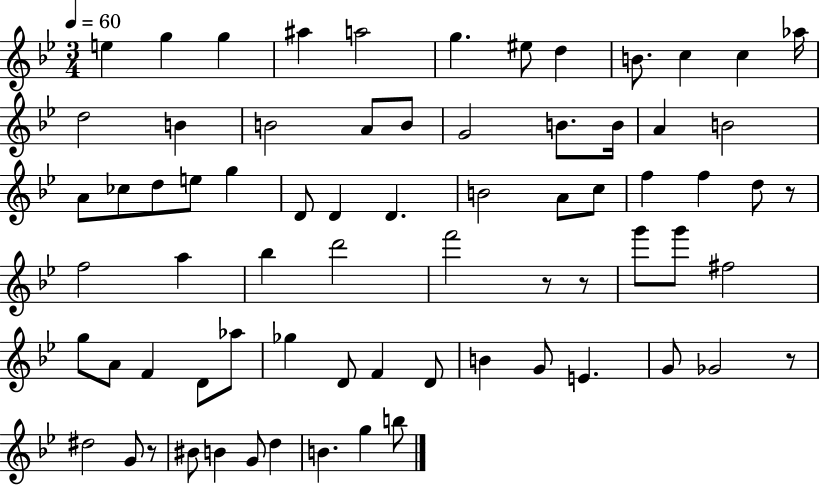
E5/q G5/q G5/q A#5/q A5/h G5/q. E#5/e D5/q B4/e. C5/q C5/q Ab5/s D5/h B4/q B4/h A4/e B4/e G4/h B4/e. B4/s A4/q B4/h A4/e Cb5/e D5/e E5/e G5/q D4/e D4/q D4/q. B4/h A4/e C5/e F5/q F5/q D5/e R/e F5/h A5/q Bb5/q D6/h F6/h R/e R/e G6/e G6/e F#5/h G5/e A4/e F4/q D4/e Ab5/e Gb5/q D4/e F4/q D4/e B4/q G4/e E4/q. G4/e Gb4/h R/e D#5/h G4/e R/e B#4/e B4/q G4/e D5/q B4/q. G5/q B5/e